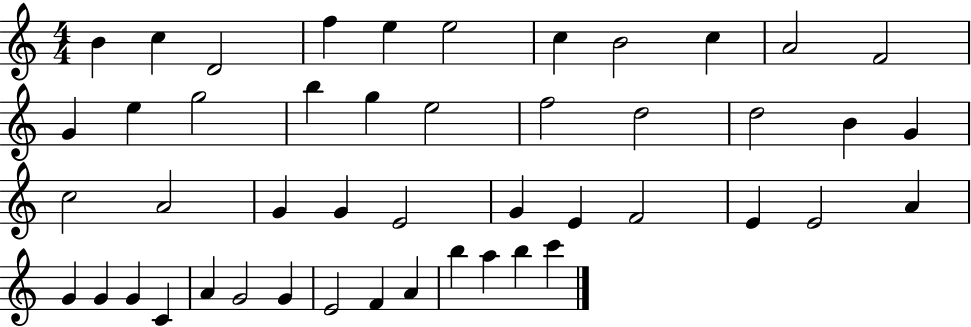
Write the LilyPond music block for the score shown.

{
  \clef treble
  \numericTimeSignature
  \time 4/4
  \key c \major
  b'4 c''4 d'2 | f''4 e''4 e''2 | c''4 b'2 c''4 | a'2 f'2 | \break g'4 e''4 g''2 | b''4 g''4 e''2 | f''2 d''2 | d''2 b'4 g'4 | \break c''2 a'2 | g'4 g'4 e'2 | g'4 e'4 f'2 | e'4 e'2 a'4 | \break g'4 g'4 g'4 c'4 | a'4 g'2 g'4 | e'2 f'4 a'4 | b''4 a''4 b''4 c'''4 | \break \bar "|."
}